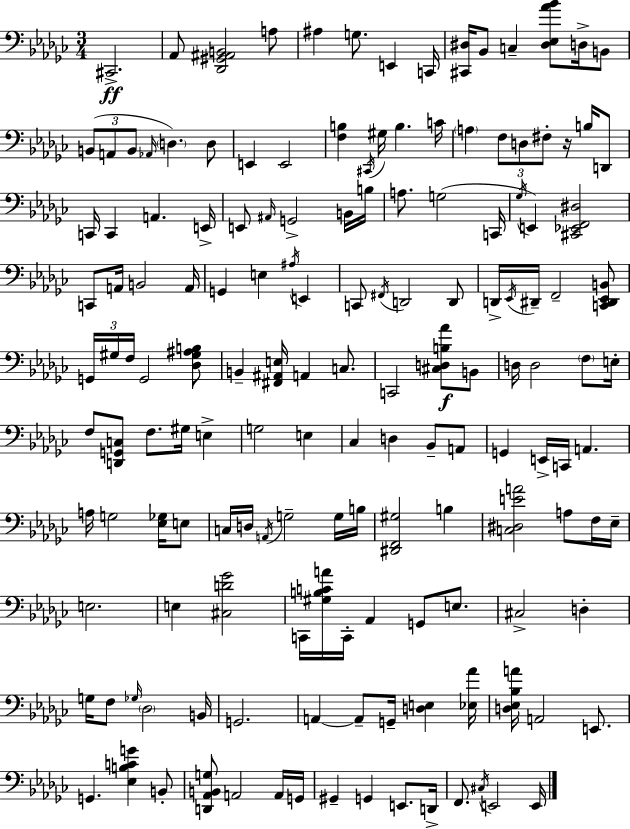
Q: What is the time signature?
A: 3/4